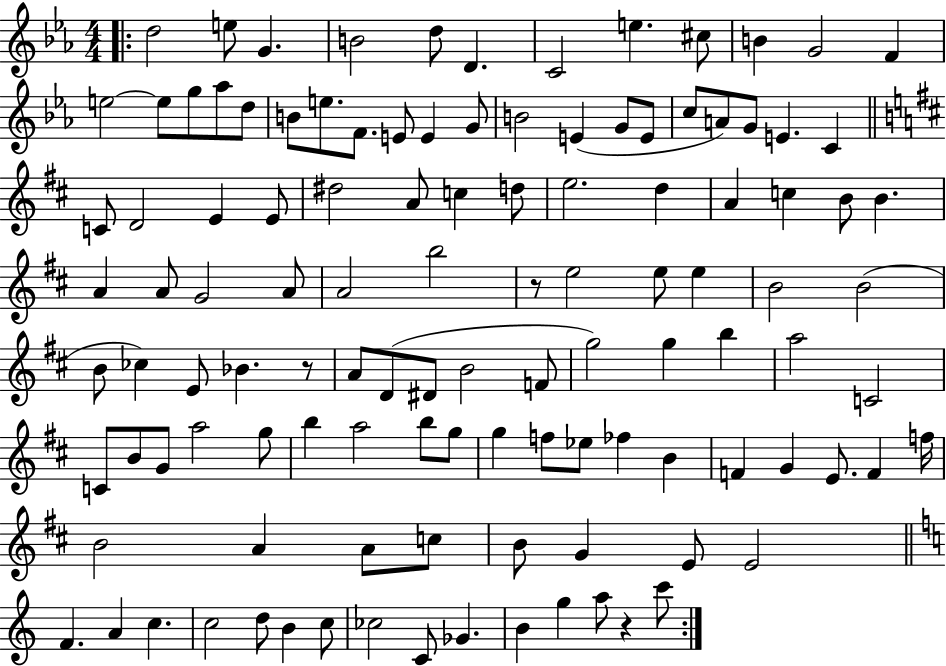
{
  \clef treble
  \numericTimeSignature
  \time 4/4
  \key ees \major
  \repeat volta 2 { \bar ".|:" d''2 e''8 g'4. | b'2 d''8 d'4. | c'2 e''4. cis''8 | b'4 g'2 f'4 | \break e''2~ e''8 g''8 aes''8 d''8 | b'8 e''8. f'8. e'8 e'4 g'8 | b'2 e'4( g'8 e'8 | c''8 a'8) g'8 e'4. c'4 | \break \bar "||" \break \key d \major c'8 d'2 e'4 e'8 | dis''2 a'8 c''4 d''8 | e''2. d''4 | a'4 c''4 b'8 b'4. | \break a'4 a'8 g'2 a'8 | a'2 b''2 | r8 e''2 e''8 e''4 | b'2 b'2( | \break b'8 ces''4) e'8 bes'4. r8 | a'8 d'8( dis'8 b'2 f'8 | g''2) g''4 b''4 | a''2 c'2 | \break c'8 b'8 g'8 a''2 g''8 | b''4 a''2 b''8 g''8 | g''4 f''8 ees''8 fes''4 b'4 | f'4 g'4 e'8. f'4 f''16 | \break b'2 a'4 a'8 c''8 | b'8 g'4 e'8 e'2 | \bar "||" \break \key c \major f'4. a'4 c''4. | c''2 d''8 b'4 c''8 | ces''2 c'8 ges'4. | b'4 g''4 a''8 r4 c'''8 | \break }
}